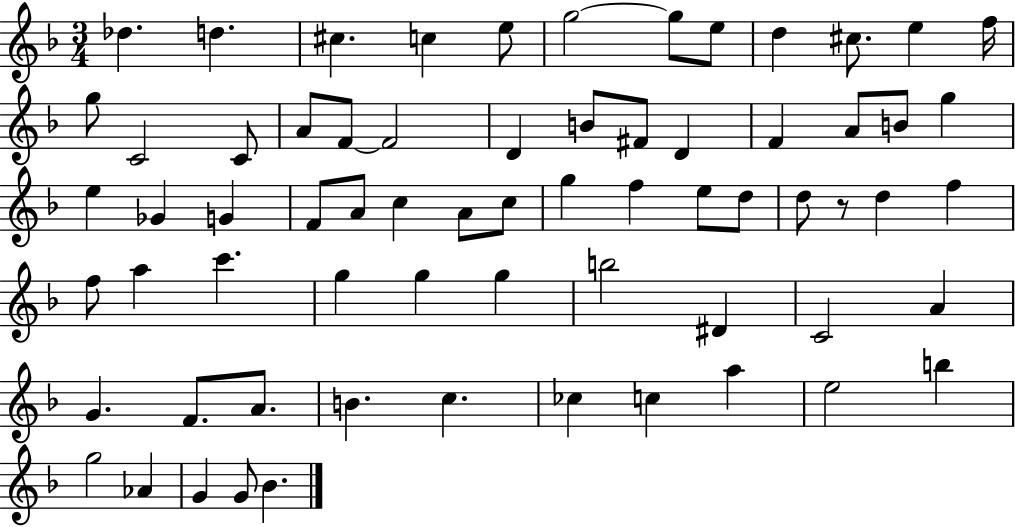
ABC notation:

X:1
T:
M:3/4
L:1/8
K:F
_d3 =d3 | ^c3 =c2 e | g4- g e | d2 ^c3/2 e2 f/2 |
g C4 C | A F- F4 | D2 =B ^F D2 | F2 A =B g2 |
e2 _G2 =G2 | F A c2 A c | g2 f2 e d | d z d2 f2 |
f a2 c'3 | g2 g2 g2 | =b4 ^D2 | C4 A2 |
G3 F3/2 A3/2 | =B3 c3 | _c2 =c2 a2 | e4 =b2 |
g4 _A2 | G2 G B3 |]